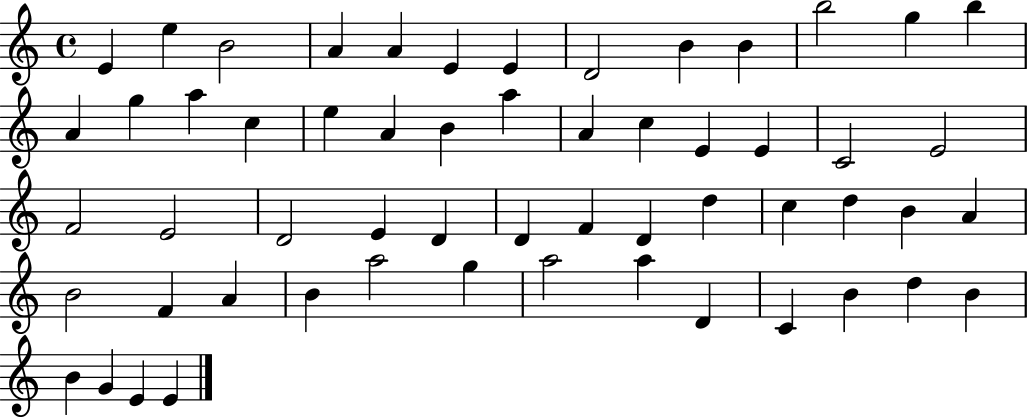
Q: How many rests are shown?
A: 0